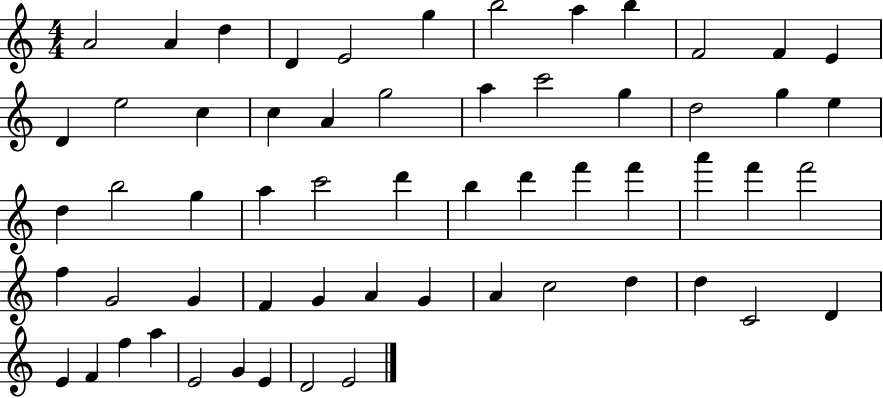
X:1
T:
M:4/4
L:1/8
K:C
A4 A2 d2 | D2 E4 g2 | b4 a2 b2 | F4 F2 E2 |
D2 e4 c2 | c2 A2 g4 | a2 c'4 g2 | d4 g2 e2 |
d2 b4 g2 | a2 c'4 d'2 | b2 d'2 f'2 f'2 | a'2 f'2 f'4 |
f2 G4 G2 | F2 G2 A2 G2 | A2 c4 d2 | d2 C4 D2 |
E2 F2 f2 a2 | E4 G2 E2 | D4 E4 |]